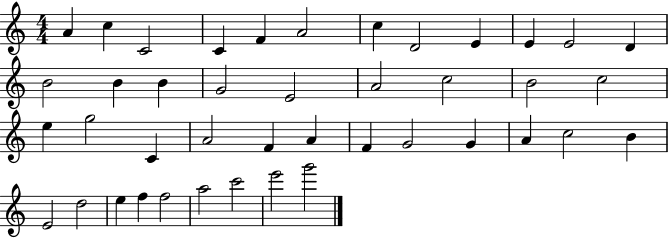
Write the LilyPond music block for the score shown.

{
  \clef treble
  \numericTimeSignature
  \time 4/4
  \key c \major
  a'4 c''4 c'2 | c'4 f'4 a'2 | c''4 d'2 e'4 | e'4 e'2 d'4 | \break b'2 b'4 b'4 | g'2 e'2 | a'2 c''2 | b'2 c''2 | \break e''4 g''2 c'4 | a'2 f'4 a'4 | f'4 g'2 g'4 | a'4 c''2 b'4 | \break e'2 d''2 | e''4 f''4 f''2 | a''2 c'''2 | e'''2 g'''2 | \break \bar "|."
}